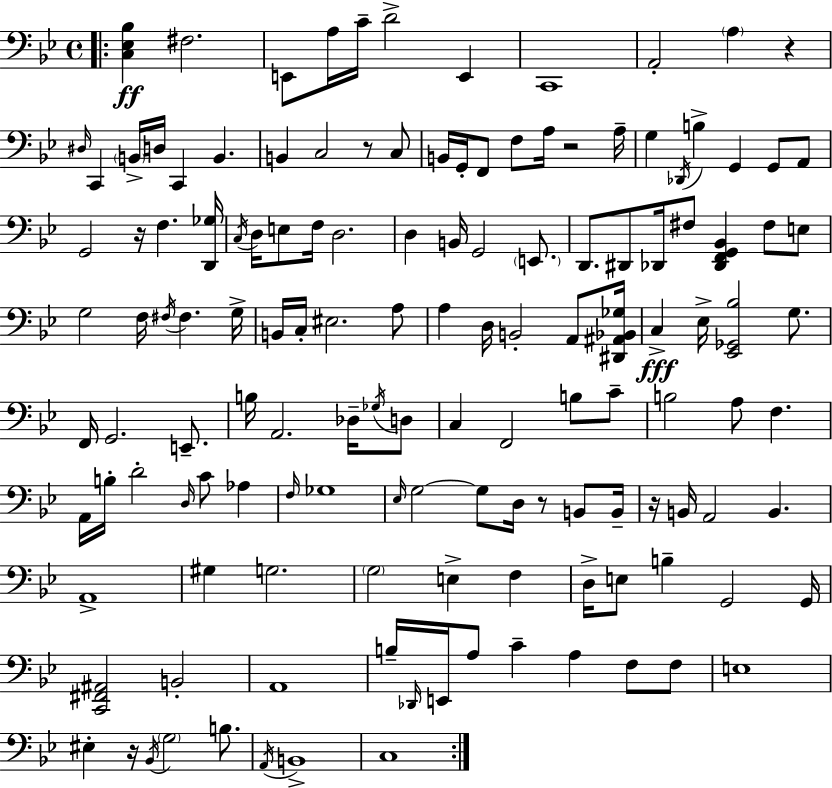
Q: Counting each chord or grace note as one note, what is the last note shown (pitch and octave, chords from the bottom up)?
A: C3